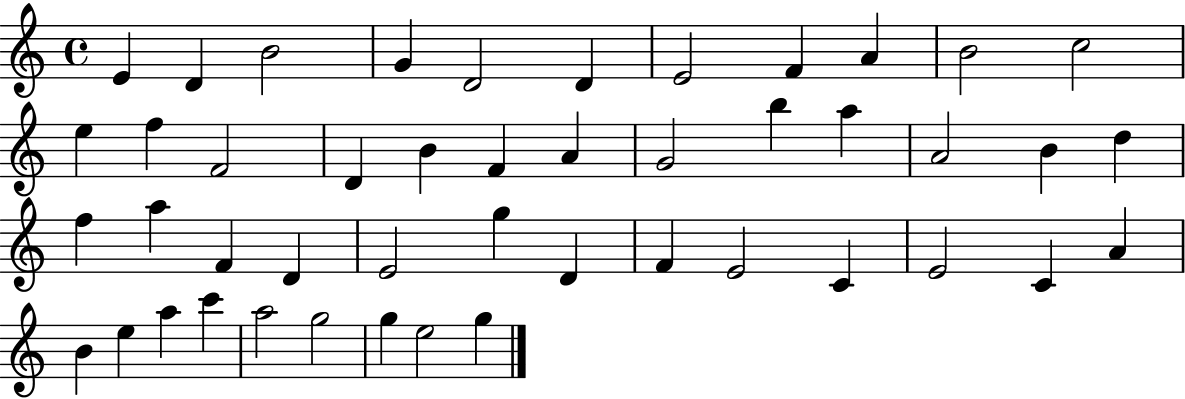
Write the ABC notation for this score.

X:1
T:
M:C
L:1/8
K:C
E2 D2 B4 | G2 D4 D2 | E4 F2 A2 | B4 c4 |
e2 f2 F4 | D2 B2 F2 A2 | G4 b2 a2 | A4 B2 d2 |
f2 a2 F2 D2 | E4 g2 D2 | F2 E4 C2 | E4 C2 A2 |
B2 e2 a2 c'2 | a4 g4 | g2 e4 g2 |]